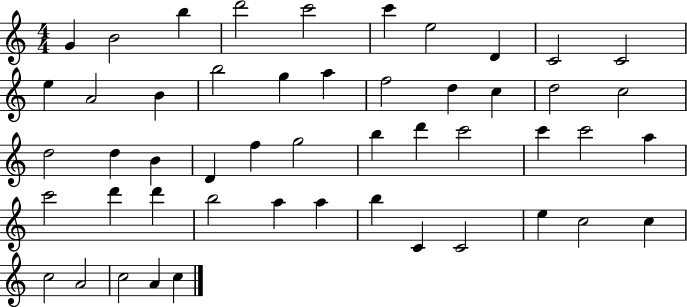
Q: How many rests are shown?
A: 0